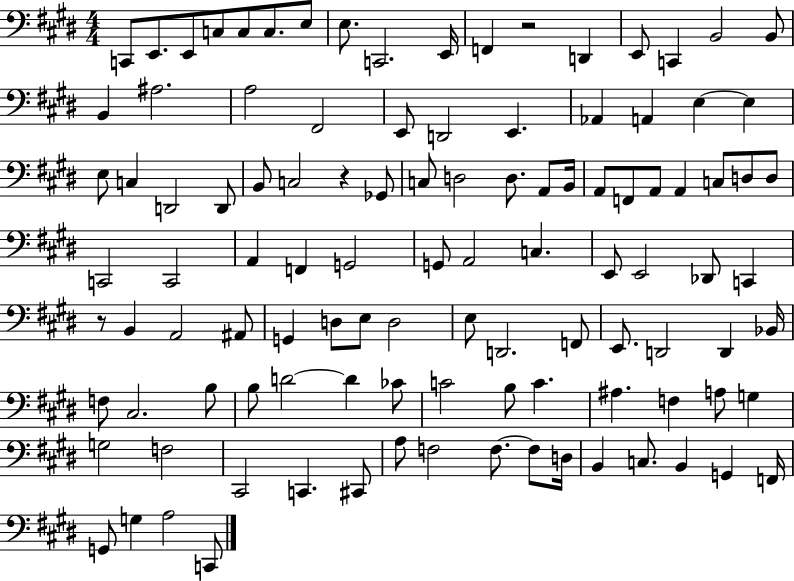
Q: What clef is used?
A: bass